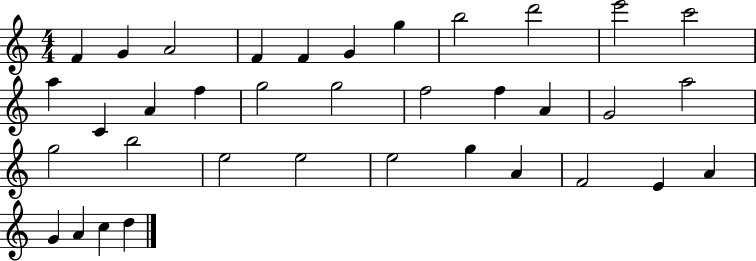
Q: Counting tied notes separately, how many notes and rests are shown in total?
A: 36